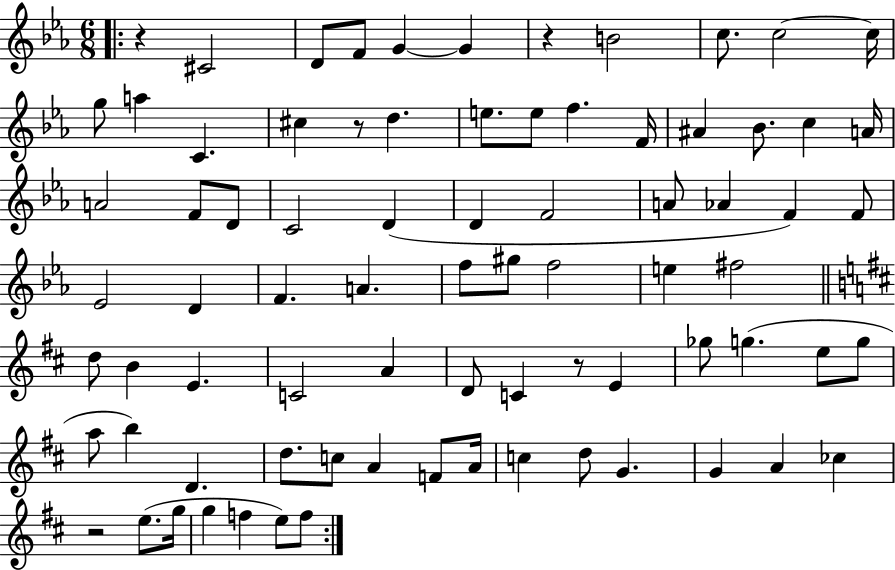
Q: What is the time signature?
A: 6/8